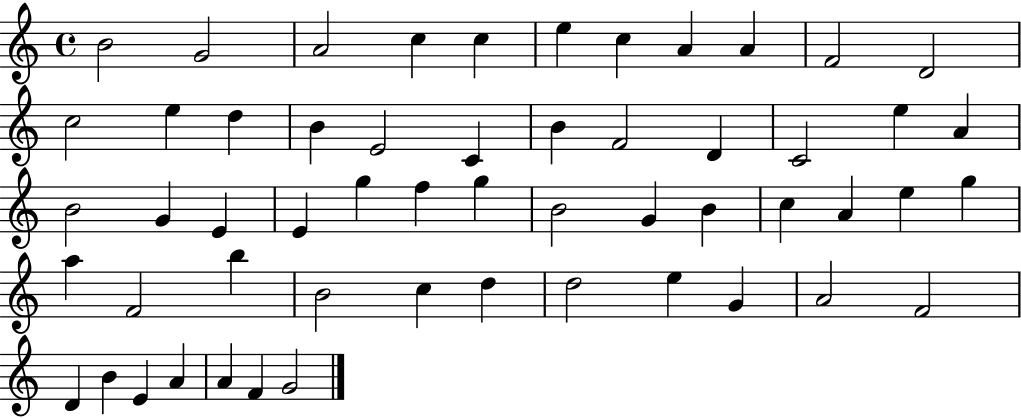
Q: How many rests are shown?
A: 0